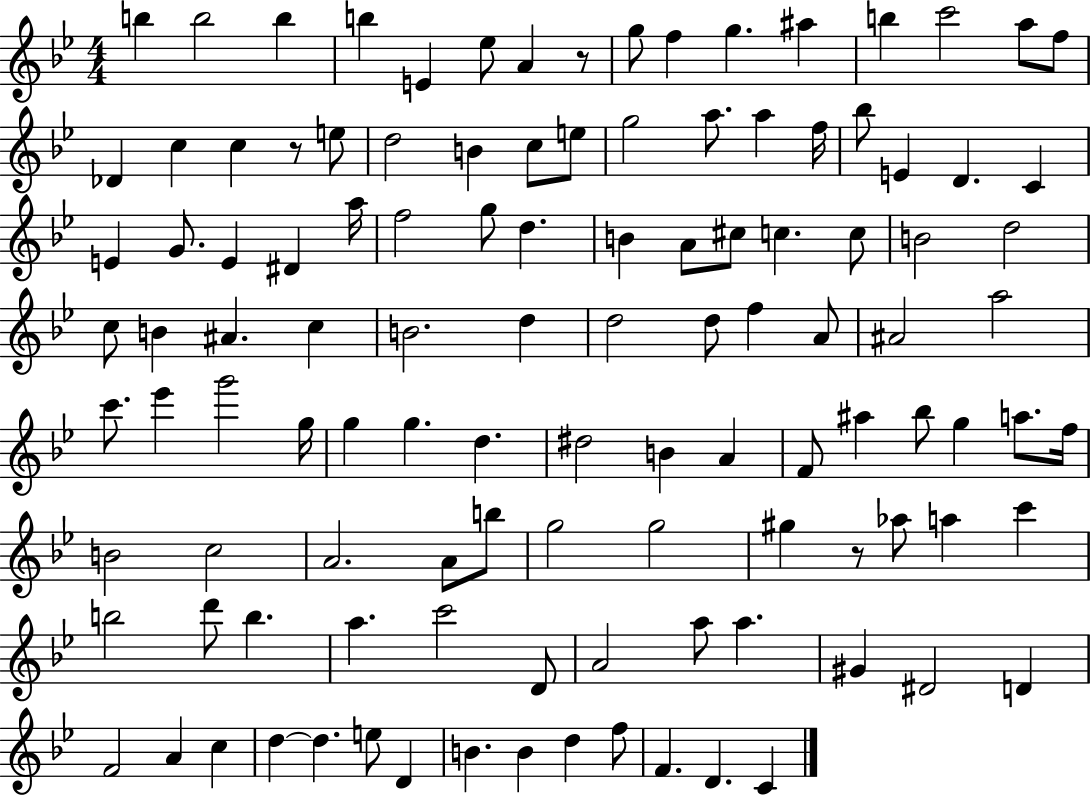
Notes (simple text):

B5/q B5/h B5/q B5/q E4/q Eb5/e A4/q R/e G5/e F5/q G5/q. A#5/q B5/q C6/h A5/e F5/e Db4/q C5/q C5/q R/e E5/e D5/h B4/q C5/e E5/e G5/h A5/e. A5/q F5/s Bb5/e E4/q D4/q. C4/q E4/q G4/e. E4/q D#4/q A5/s F5/h G5/e D5/q. B4/q A4/e C#5/e C5/q. C5/e B4/h D5/h C5/e B4/q A#4/q. C5/q B4/h. D5/q D5/h D5/e F5/q A4/e A#4/h A5/h C6/e. Eb6/q G6/h G5/s G5/q G5/q. D5/q. D#5/h B4/q A4/q F4/e A#5/q Bb5/e G5/q A5/e. F5/s B4/h C5/h A4/h. A4/e B5/e G5/h G5/h G#5/q R/e Ab5/e A5/q C6/q B5/h D6/e B5/q. A5/q. C6/h D4/e A4/h A5/e A5/q. G#4/q D#4/h D4/q F4/h A4/q C5/q D5/q D5/q. E5/e D4/q B4/q. B4/q D5/q F5/e F4/q. D4/q. C4/q